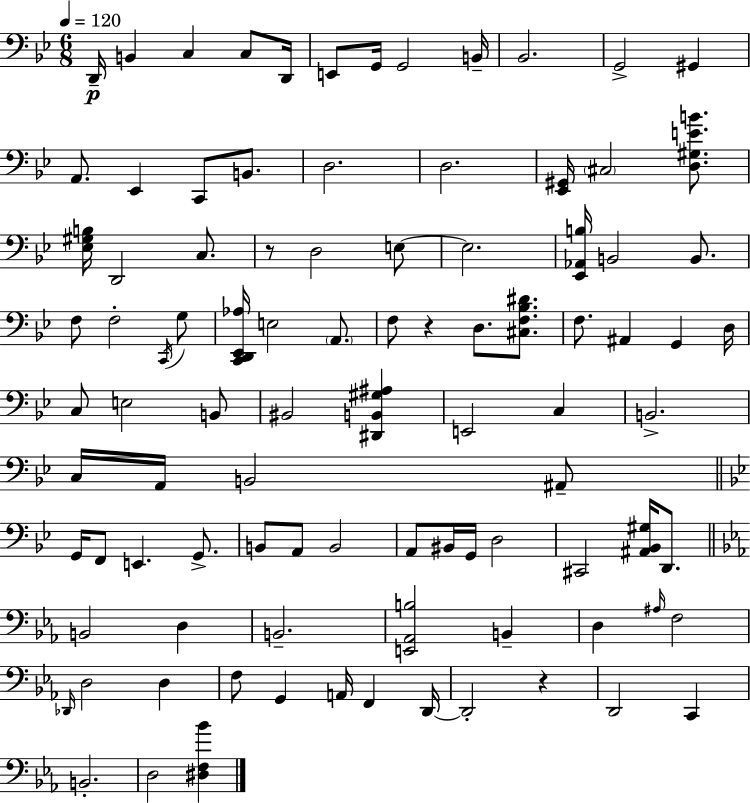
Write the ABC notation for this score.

X:1
T:
M:6/8
L:1/8
Q:1/4=120
K:Bb clef=bass
!p!!tenuto!D,,/2 =B,,2 C,2 C, D,,/2 | =E,, G,,/2 G,,4 !tenuto!=B,,/2 | B,,6 | !accent!G,,4 ^G,,2 |
A,,3/2 E,,2 C,, =B,,3/2 | D,6 | D,6 | [E,,^G,,]/2 ^C,4 [D,^G,=E=B]3/2 |
[E,^G,=B,]/2 D,,4 C,3/2 | z D,4 =E,- | =E,6 | [E,,_A,,=B,]/2 =B,,4 =B,,3/2 |
F, .F,4 {/C,,/2} G, | [C,,D,,E,,_A,]/2 =E,4 =A,,3/2 | F, z2 D,3/2 [^C,F,B,^D]3/2 | F,3/2 ^A,,2 G,,2 D,/2 |
C, =E,4 =B,, | ^B,,4 [^D,,=B,,^G,^A,]2 | =E,,4 C,2 | !accent!=B,,6 |
C,/2 A,,/2 =B,,4 !tenuto!^A,, ||
K:Bb clef=bass
G,,/2 F,, =E,,3 !accent!G,,3/2 | =B,, A,, =B,,4 | A,, ^B,,/2 G,,/2 D,4 | ^C,,4 [^A,,B,,^G,]/2 D,,3/2 ||
K:Cm clef=bass
=B,,4 D,2 | !tenuto!=B,,6 | [=E,,A,,=B,]4 !tenuto!=B,,2 | D,2 {^A,/2} F,4 |
{_D,,/2} =D,4 =D,2 | F, G,,2 =A,,/2 F,,2 D,,/2- | .D,,4 z2 | D,,4 C,,2 |
.=B,,6 | D,4 [^D,F,B]2 |]